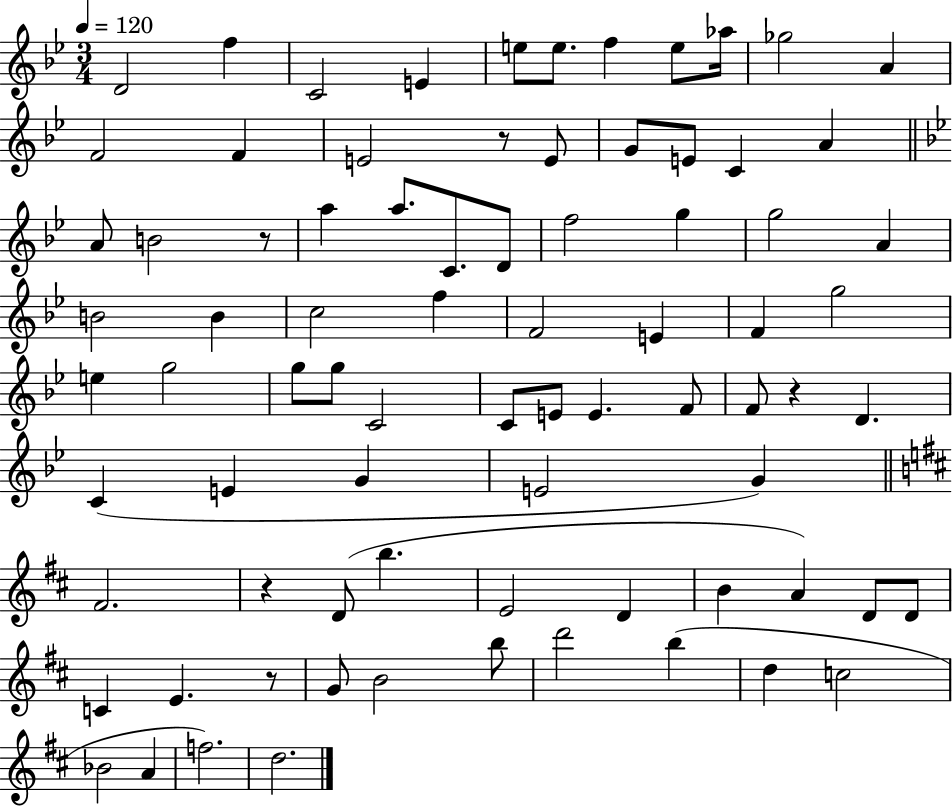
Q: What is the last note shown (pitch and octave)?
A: D5